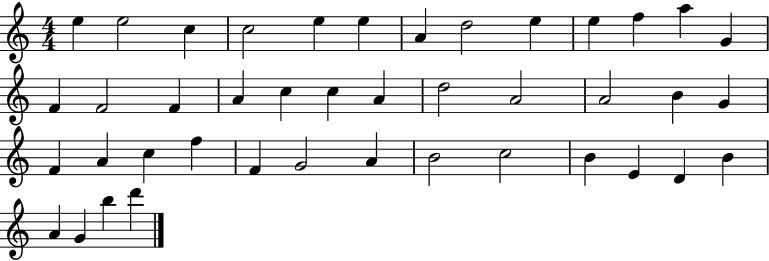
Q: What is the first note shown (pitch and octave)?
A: E5